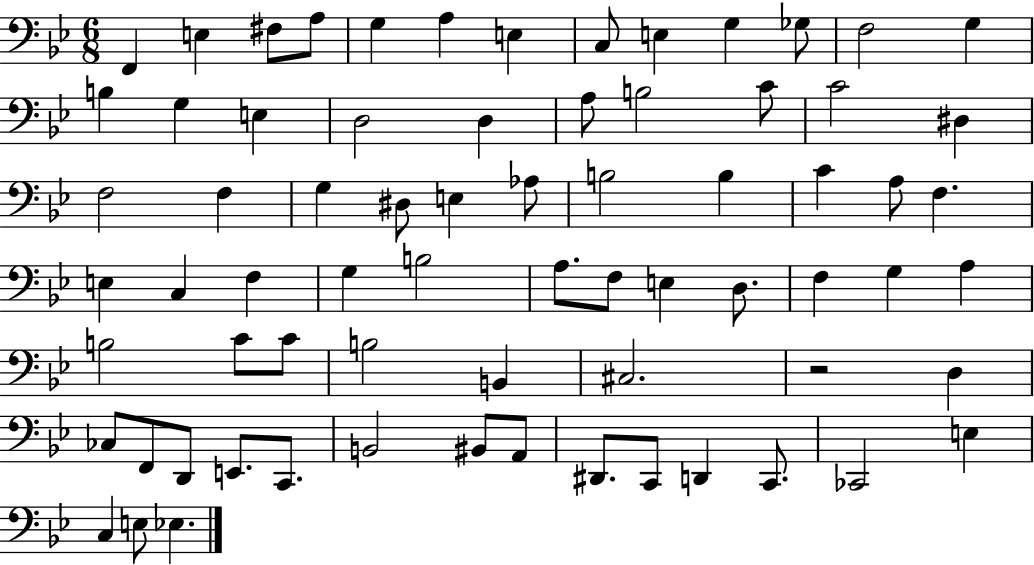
X:1
T:
M:6/8
L:1/8
K:Bb clef=bass
F,,2 =E,2 ^F, A, | G,2 A,2 =E,2 | C, =E,2 G,2 _G, | F,4 G,2 |
=B,2 G,2 =E,2 | D,4 D,2 | A, =B,4 C | C4 ^D,2 |
F,4 F,2 | G,2 ^D, =E,2 _A, | =B,4 =B,2 | C2 A, F,3 |
=E,2 C,2 F,2 | G,2 =B,4 | A,3/2 F, =E,2 D,3/2 | F,2 G,2 A,2 |
=B,4 C C | =B,4 =B,,2 | ^C,6 | z4 D,2 |
_C, F,, D,, =E,,3/2 =C,,3/2 | =B,,4 ^B,, A,, | ^D,,3/2 C,, =D,,2 C,,3/2 | _C,,4 =E,2 |
C,2 =E, _E,3 |]